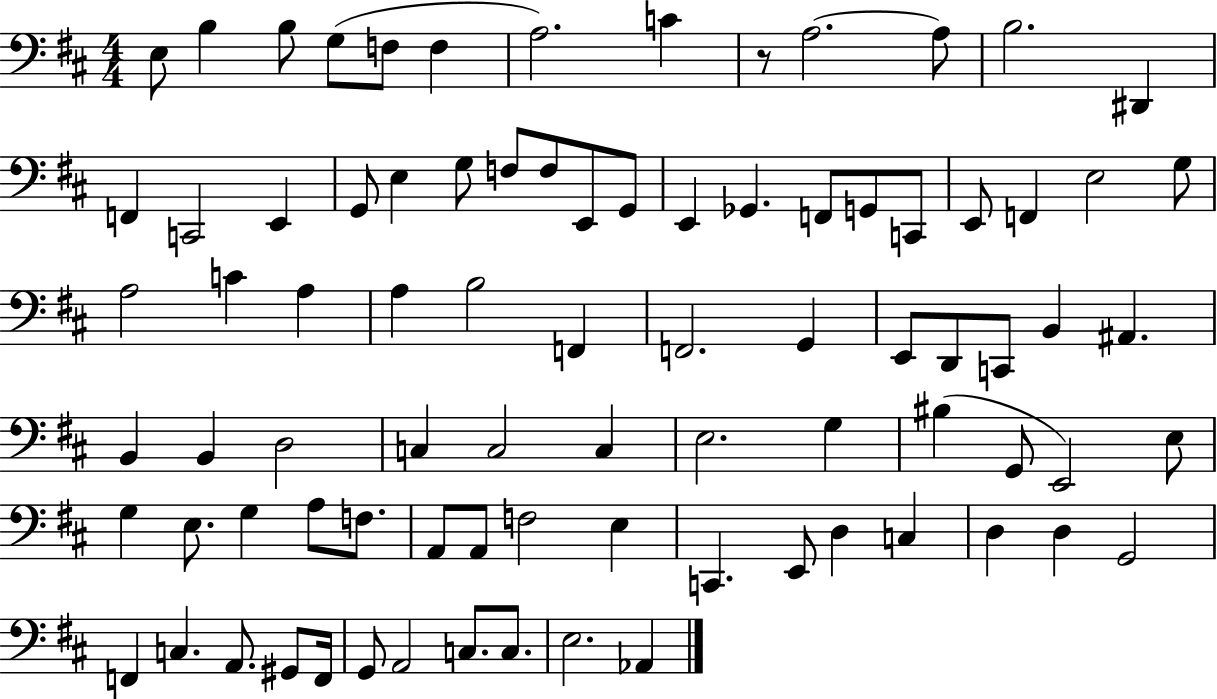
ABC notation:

X:1
T:
M:4/4
L:1/8
K:D clef=bass
E, B,2 B, (G, =F, =F,2 | A,6) =C2 | z A,6- A, | B,6 ^D,,2 |
=F,,2 =C,,4 E,,2 | G,, E,2 G, =F, =F, E,, G,, | E,,2 _G,,3 =F,, =G,, =C,, | E,, =F,,2 E,4 G, |
A,4 =C2 A,2 | A,2 B,4 =F,,2 | =F,,6 G,,2 | E,, D,, =C,, B,,2 ^A,,3 |
B,,2 B,,2 D,4 | =C,2 =C,4 =C,2 | E,6 G,2 | (^B,2 G,, E,,4) E, |
G,2 E,3/2 G,2 A, =F,3/2 | A,, A,, =F,4 E,2 | =C,,3 E,, D,2 =C,2 | D,2 D,2 G,,4 |
=F,,2 =C,3 A,,3/2 ^G,, =F,,/2 | G,, A,,4 =C,3/2 =C,3/2 | E,6 _A,,2 |]